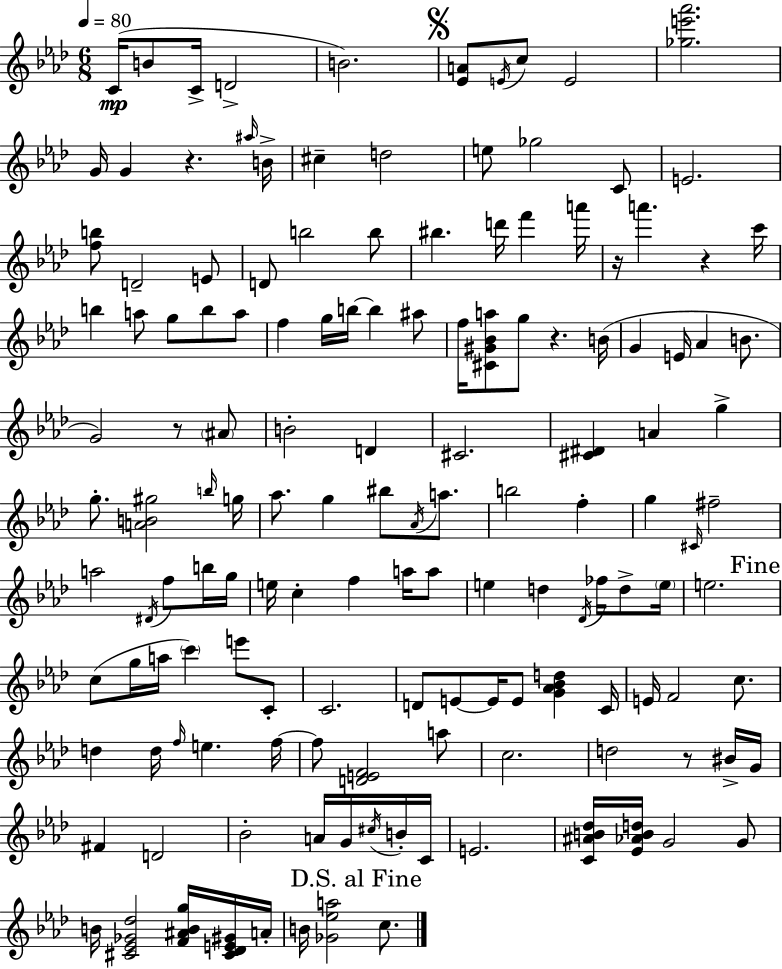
C4/s B4/e C4/s D4/h B4/h. [Eb4,A4]/e {E4/s} C5/e E4/h [Gb5,E6,Ab6]/h. G4/s G4/q R/q. {A#5/s} B4/s C#5/q D5/h E5/e Gb5/h C4/e E4/h. [F5,B5]/e D4/h E4/e D4/e B5/h B5/e B#5/q. D6/s F6/q A6/s R/s A6/q. R/q C6/s B5/q A5/e G5/e B5/e A5/e F5/q G5/s B5/s B5/q A#5/e F5/s [C#4,G#4,Bb4,A5]/e G5/e R/q. B4/s G4/q E4/s Ab4/q B4/e. G4/h R/e A#4/e B4/h D4/q C#4/h. [C#4,D#4]/q A4/q G5/q G5/e. [A4,B4,G#5]/h {B5/s} G5/s Ab5/e. G5/q B#5/e {Ab4/s} A5/e. B5/h F5/q G5/q {C#4/s} F#5/h A5/h {D#4/s} F5/e B5/s G5/s E5/s C5/q F5/q A5/s A5/e E5/q D5/q {Db4/s} Fb5/s D5/e E5/s E5/h. C5/e G5/s A5/s C6/q E6/e C4/e C4/h. D4/e E4/e E4/s E4/e [G4,Ab4,Bb4,D5]/q C4/s E4/s F4/h C5/e. D5/q D5/s {F5/s} E5/q. F5/s F5/e [D4,E4,F4]/h A5/e C5/h. D5/h R/e B#4/s G4/s F#4/q D4/h Bb4/h A4/s G4/s {C#5/s} B4/s C4/s E4/h. [C4,A#4,B4,Db5]/s [Eb4,Ab4,B4,D5]/s G4/h G4/e B4/s [C#4,Eb4,Gb4,Db5]/h [F4,A#4,B4,G5]/s [C#4,Db4,E4,G#4]/s A4/s B4/s [Gb4,Eb5,A5]/h C5/e.